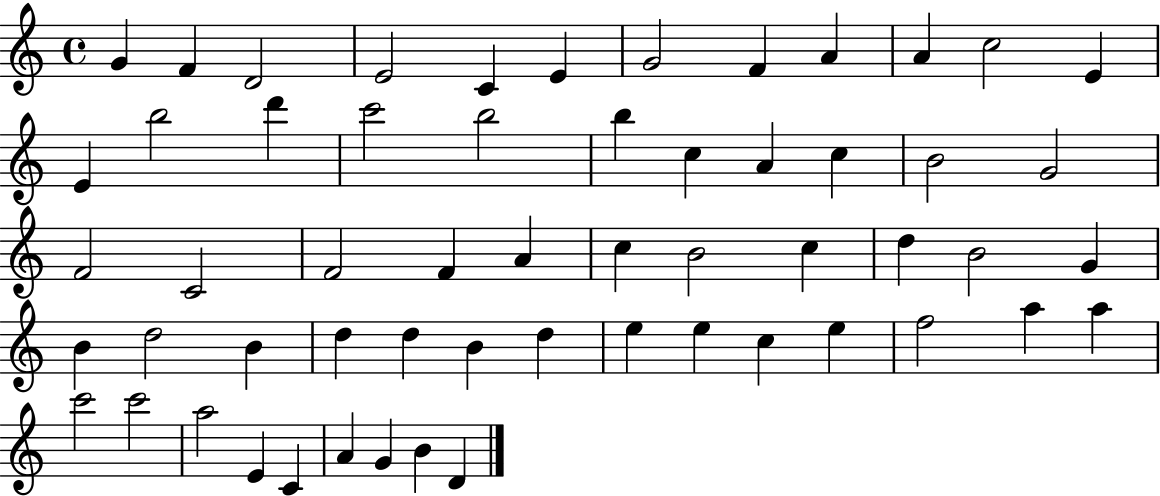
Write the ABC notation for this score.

X:1
T:
M:C
L:1/8
K:C
G2 F2 D4 | E4 C2 E2 | G4 F2 A2 | A2 c4 E2 |
E2 b4 d'2 | c'4 b4 | b2 c2 A2 c2 | B4 G4 |
F4 C4 | F4 F2 A2 | c2 B4 c2 | d2 B4 G2 |
B2 d4 B2 | d2 d2 B2 d2 | e2 e2 c2 e2 | f4 a2 a2 |
c'4 c'4 | a4 E2 C2 | A2 G2 B2 D2 |]